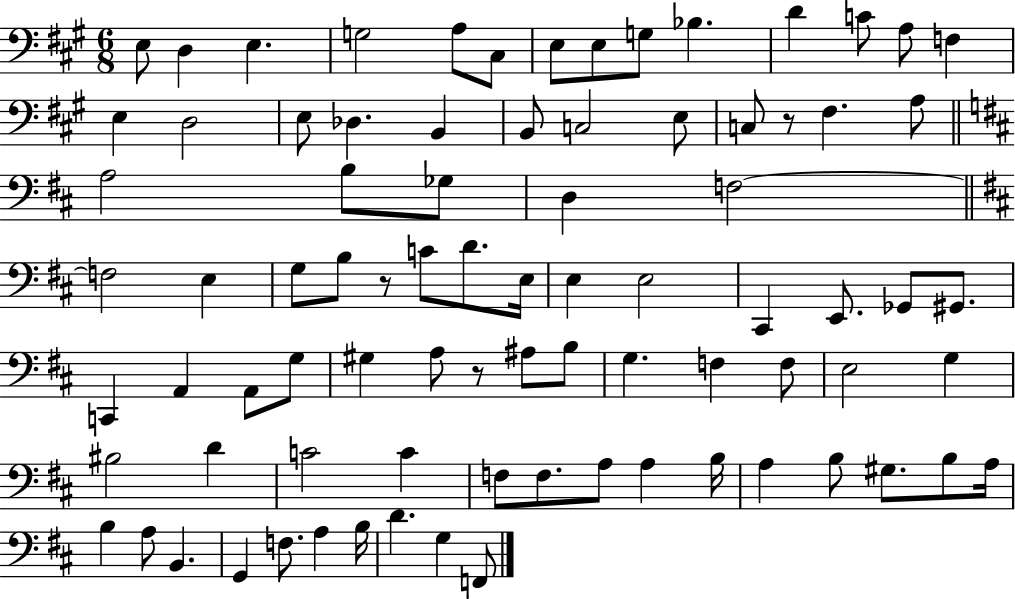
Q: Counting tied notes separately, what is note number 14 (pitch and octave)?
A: F3